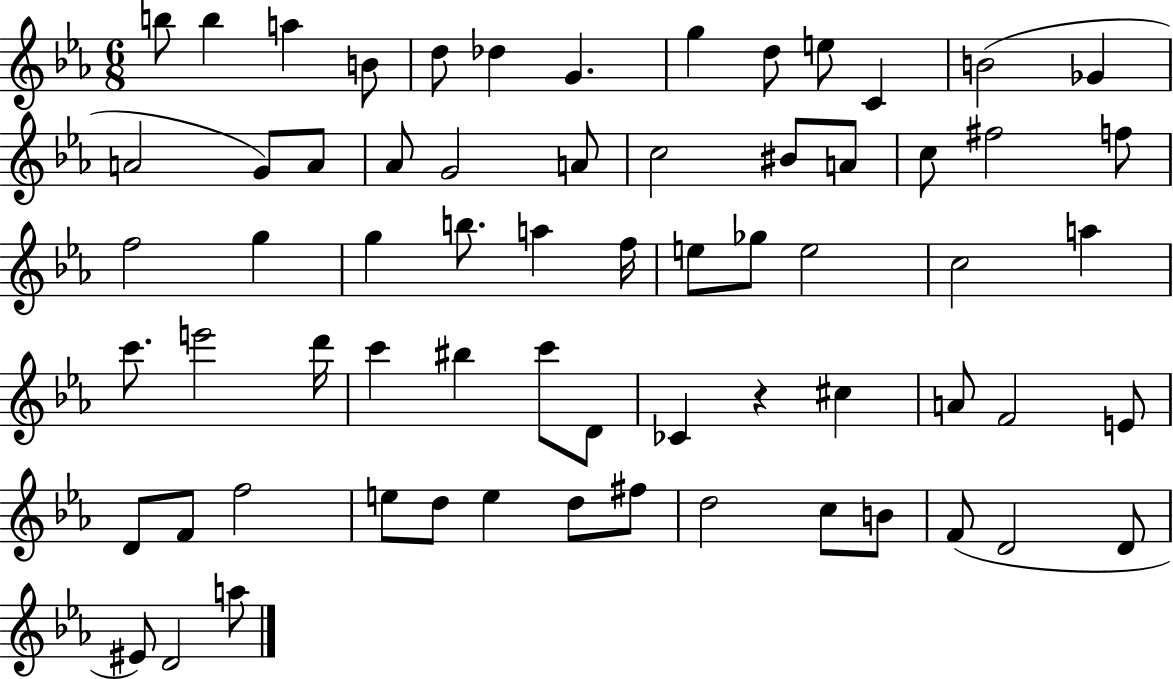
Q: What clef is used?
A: treble